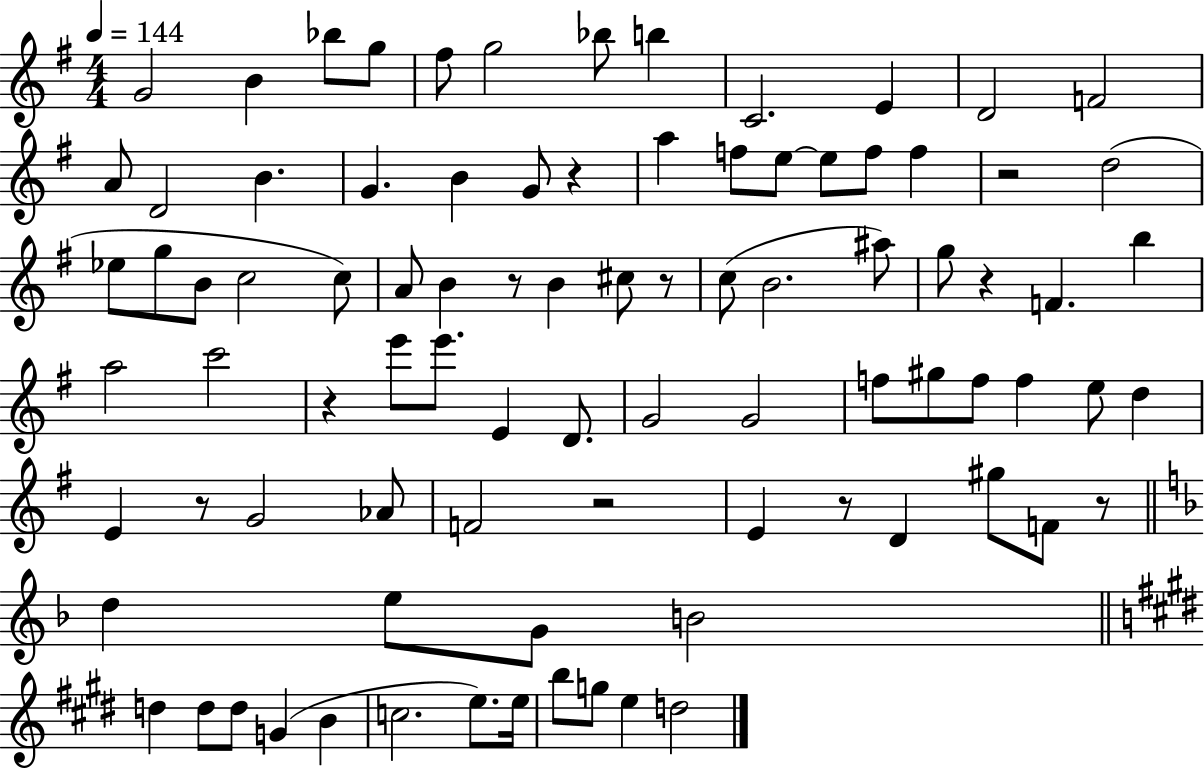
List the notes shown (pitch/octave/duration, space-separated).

G4/h B4/q Bb5/e G5/e F#5/e G5/h Bb5/e B5/q C4/h. E4/q D4/h F4/h A4/e D4/h B4/q. G4/q. B4/q G4/e R/q A5/q F5/e E5/e E5/e F5/e F5/q R/h D5/h Eb5/e G5/e B4/e C5/h C5/e A4/e B4/q R/e B4/q C#5/e R/e C5/e B4/h. A#5/e G5/e R/q F4/q. B5/q A5/h C6/h R/q E6/e E6/e. E4/q D4/e. G4/h G4/h F5/e G#5/e F5/e F5/q E5/e D5/q E4/q R/e G4/h Ab4/e F4/h R/h E4/q R/e D4/q G#5/e F4/e R/e D5/q E5/e G4/e B4/h D5/q D5/e D5/e G4/q B4/q C5/h. E5/e. E5/s B5/e G5/e E5/q D5/h